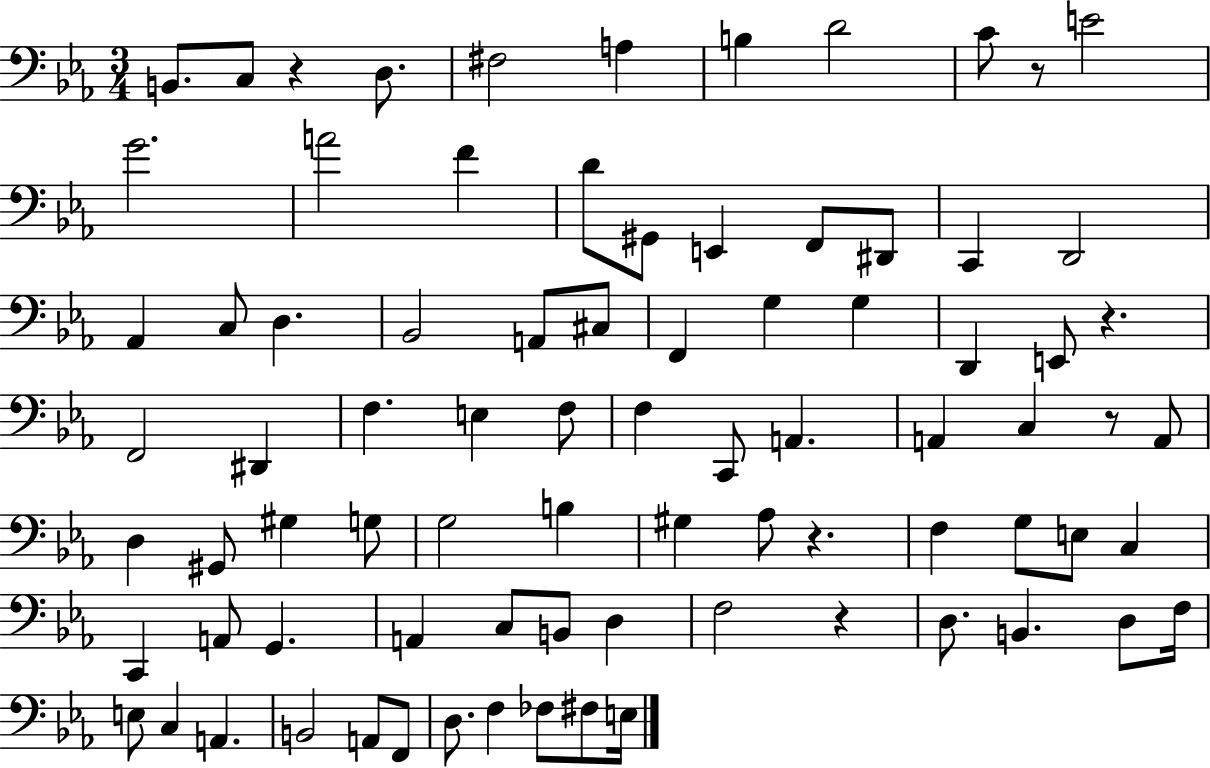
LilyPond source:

{
  \clef bass
  \numericTimeSignature
  \time 3/4
  \key ees \major
  b,8. c8 r4 d8. | fis2 a4 | b4 d'2 | c'8 r8 e'2 | \break g'2. | a'2 f'4 | d'8 gis,8 e,4 f,8 dis,8 | c,4 d,2 | \break aes,4 c8 d4. | bes,2 a,8 cis8 | f,4 g4 g4 | d,4 e,8 r4. | \break f,2 dis,4 | f4. e4 f8 | f4 c,8 a,4. | a,4 c4 r8 a,8 | \break d4 gis,8 gis4 g8 | g2 b4 | gis4 aes8 r4. | f4 g8 e8 c4 | \break c,4 a,8 g,4. | a,4 c8 b,8 d4 | f2 r4 | d8. b,4. d8 f16 | \break e8 c4 a,4. | b,2 a,8 f,8 | d8. f4 fes8 fis8 e16 | \bar "|."
}